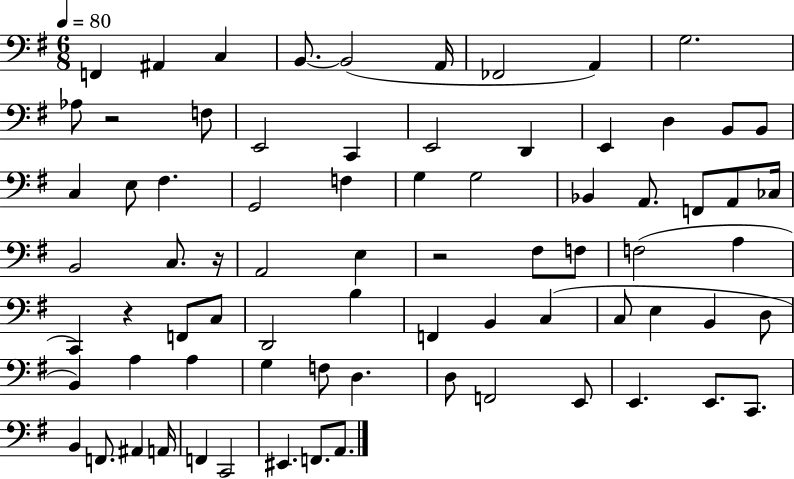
{
  \clef bass
  \numericTimeSignature
  \time 6/8
  \key g \major
  \tempo 4 = 80
  f,4 ais,4 c4 | b,8.~ b,2( a,16 | fes,2 a,4) | g2. | \break aes8 r2 f8 | e,2 c,4 | e,2 d,4 | e,4 d4 b,8 b,8 | \break c4 e8 fis4. | g,2 f4 | g4 g2 | bes,4 a,8. f,8 a,8 ces16 | \break b,2 c8. r16 | a,2 e4 | r2 fis8 f8 | f2( a4 | \break c,4) r4 f,8 c8 | d,2 b4 | f,4 b,4 c4( | c8 e4 b,4 d8 | \break b,4) a4 a4 | g4 f8 d4. | d8 f,2 e,8 | e,4. e,8. c,8. | \break b,4 f,8. ais,4 a,16 | f,4 c,2 | eis,4. f,8. a,8. | \bar "|."
}